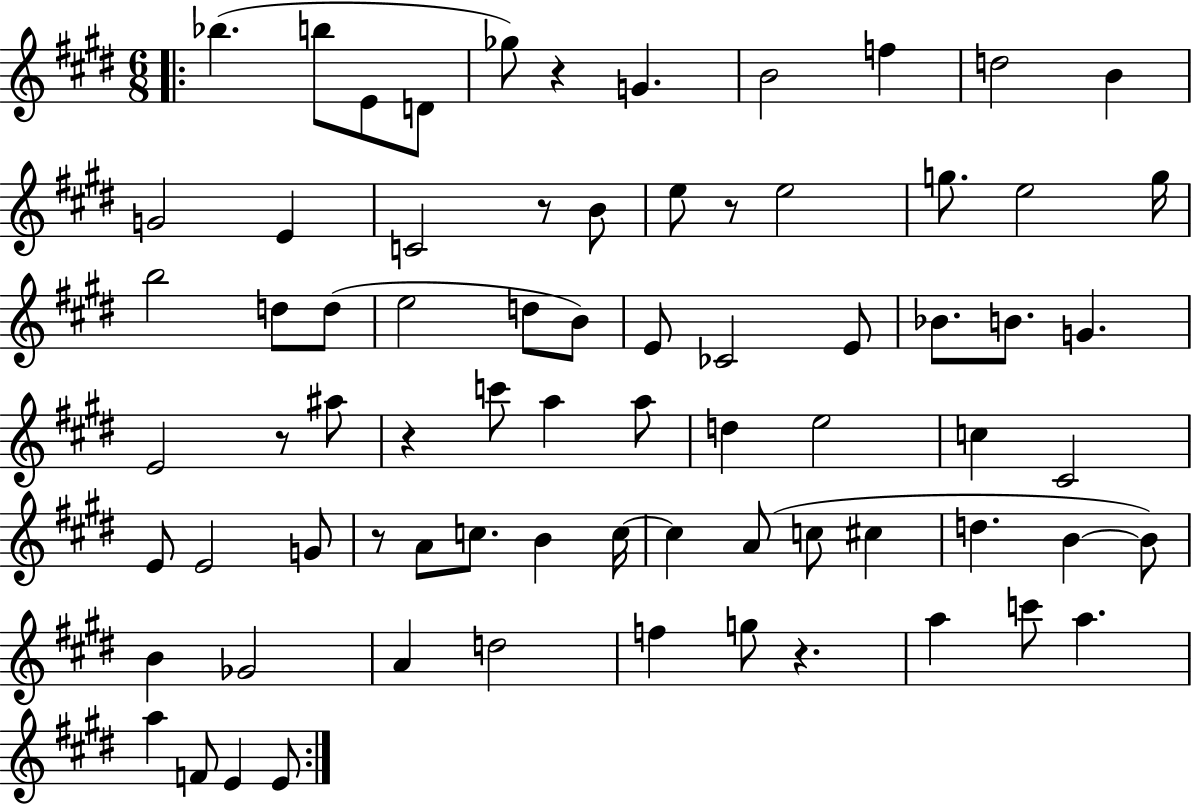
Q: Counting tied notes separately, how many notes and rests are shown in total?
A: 74